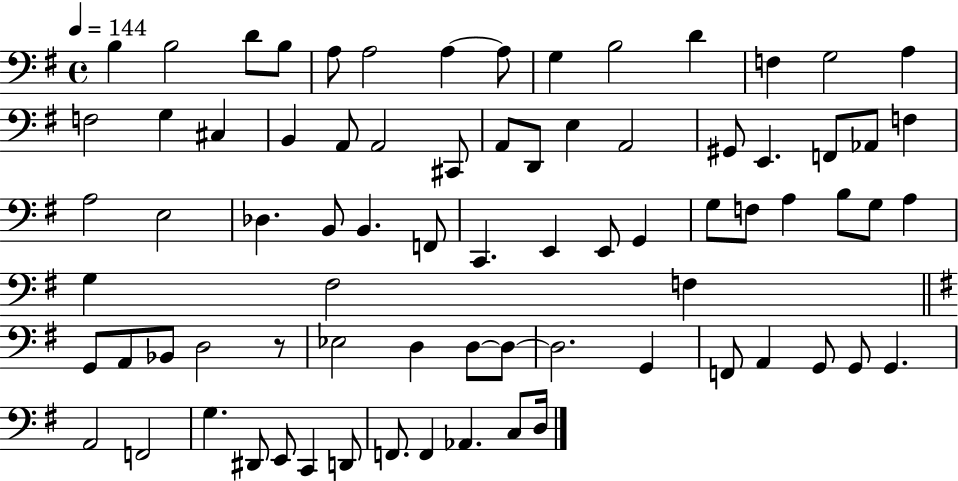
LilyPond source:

{
  \clef bass
  \time 4/4
  \defaultTimeSignature
  \key g \major
  \tempo 4 = 144
  b4 b2 d'8 b8 | a8 a2 a4~ a8 | g4 b2 d'4 | f4 g2 a4 | \break f2 g4 cis4 | b,4 a,8 a,2 cis,8 | a,8 d,8 e4 a,2 | gis,8 e,4. f,8 aes,8 f4 | \break a2 e2 | des4. b,8 b,4. f,8 | c,4. e,4 e,8 g,4 | g8 f8 a4 b8 g8 a4 | \break g4 fis2 f4 | \bar "||" \break \key e \minor g,8 a,8 bes,8 d2 r8 | ees2 d4 d8~ d8~ | d2. g,4 | f,8 a,4 g,8 g,8 g,4. | \break a,2 f,2 | g4. dis,8 e,8 c,4 d,8 | f,8. f,4 aes,4. c8 d16 | \bar "|."
}